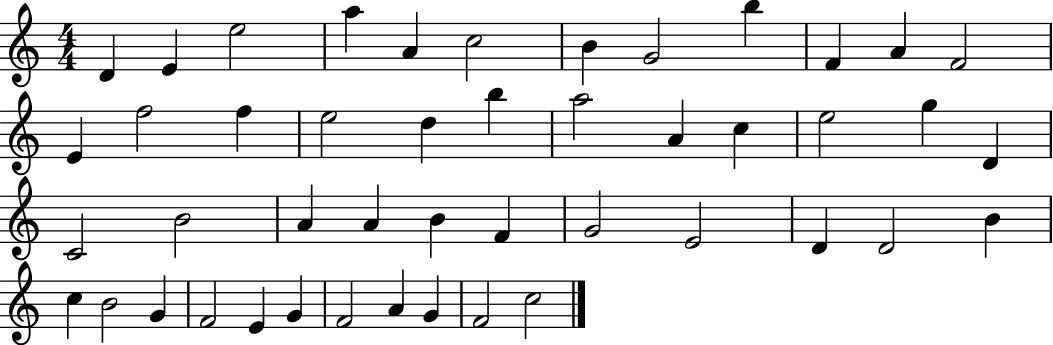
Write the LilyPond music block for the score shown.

{
  \clef treble
  \numericTimeSignature
  \time 4/4
  \key c \major
  d'4 e'4 e''2 | a''4 a'4 c''2 | b'4 g'2 b''4 | f'4 a'4 f'2 | \break e'4 f''2 f''4 | e''2 d''4 b''4 | a''2 a'4 c''4 | e''2 g''4 d'4 | \break c'2 b'2 | a'4 a'4 b'4 f'4 | g'2 e'2 | d'4 d'2 b'4 | \break c''4 b'2 g'4 | f'2 e'4 g'4 | f'2 a'4 g'4 | f'2 c''2 | \break \bar "|."
}